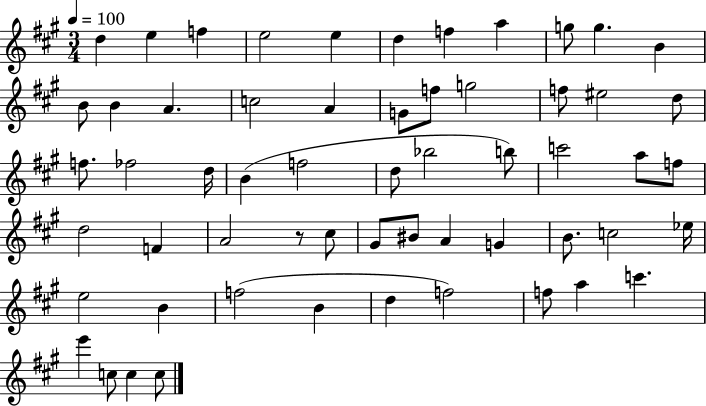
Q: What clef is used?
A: treble